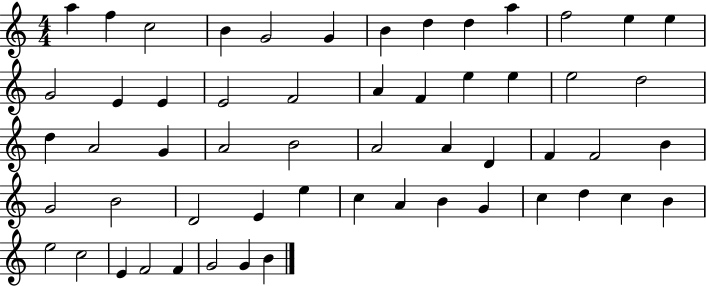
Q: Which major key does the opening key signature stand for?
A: C major